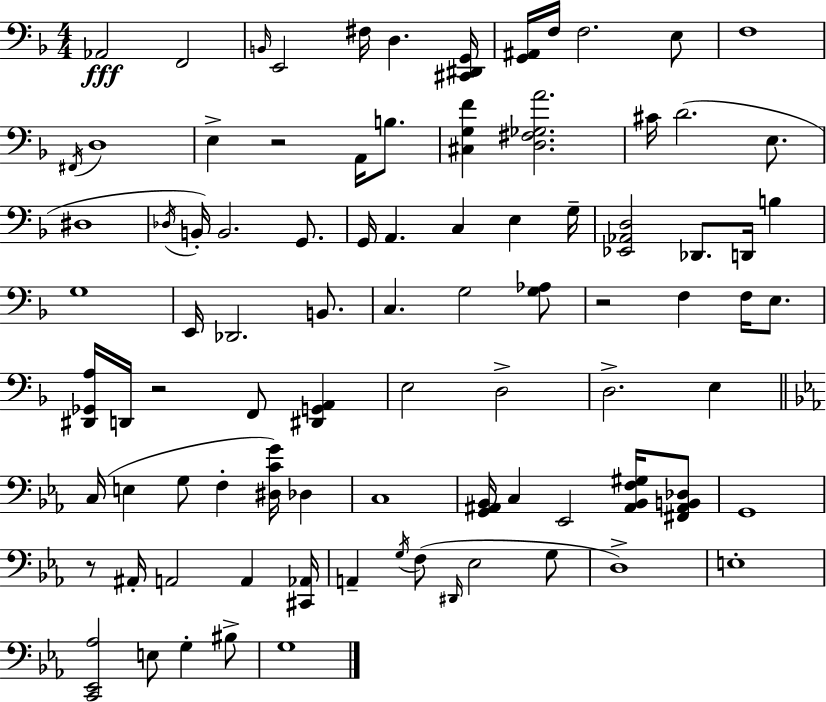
X:1
T:
M:4/4
L:1/8
K:F clef=bass
!fff!_A,,4 F,,4 | {=B,,/2} E,,4 ^F,/2 D,3 [^C,,^D,,G,,]/2 | [G,,^A,,]/2 F,/2 F,6 E, | F,8 |
{/^F,,/2} D,8 | !accent!E,2 z4 A,,/2 =B,3/2 | [^C,G,F]2 [D,^F,_G,A]6 | ^C/2 (D6 E,3/2 |
^D,8 | {/_D,/2} .=B,,/2) =B,,6 G,,3/2 | G,,/2 A,,3 C,2 E,2 !tenuto!G,/2 | [_E,,_A,,D,]4 _D,,3/2 =D,,/2 =B,2 |
G,8 | E,,/2 _D,,6 =B,,3/2 | C,3 G,4 [G,_A,] | z4 F,2 F,/2 E,3/2 |
[^D,,_G,,A,]/2 =D,,/2 z4 F,, [^D,,=G,,A,,]2 | E,4 !accent!D,4 | !accent!D,6 E,2 ||
K:Eb clef=bass
(C,/2 =E,2 G, .F,2 [^D,CG]/2) _D,2 | C,8 | [G,,^A,,B,,]/2 C,2 E,,4 [^A,,B,,F,^G,]/2 [^F,,^A,,=B,,_D,] | G,,8 |
z .^A,,/2 =A,,4 =A,,2 [^C,,_A,,]/2 | !tenuto!=A,,2 {/G,/2} (F, {^D,,/2} E,4 G, | !accent!D,8) | .=E,8 |
[C,,E,,A,]4 =E, .G,2 !accent!^B, | G,8 |]